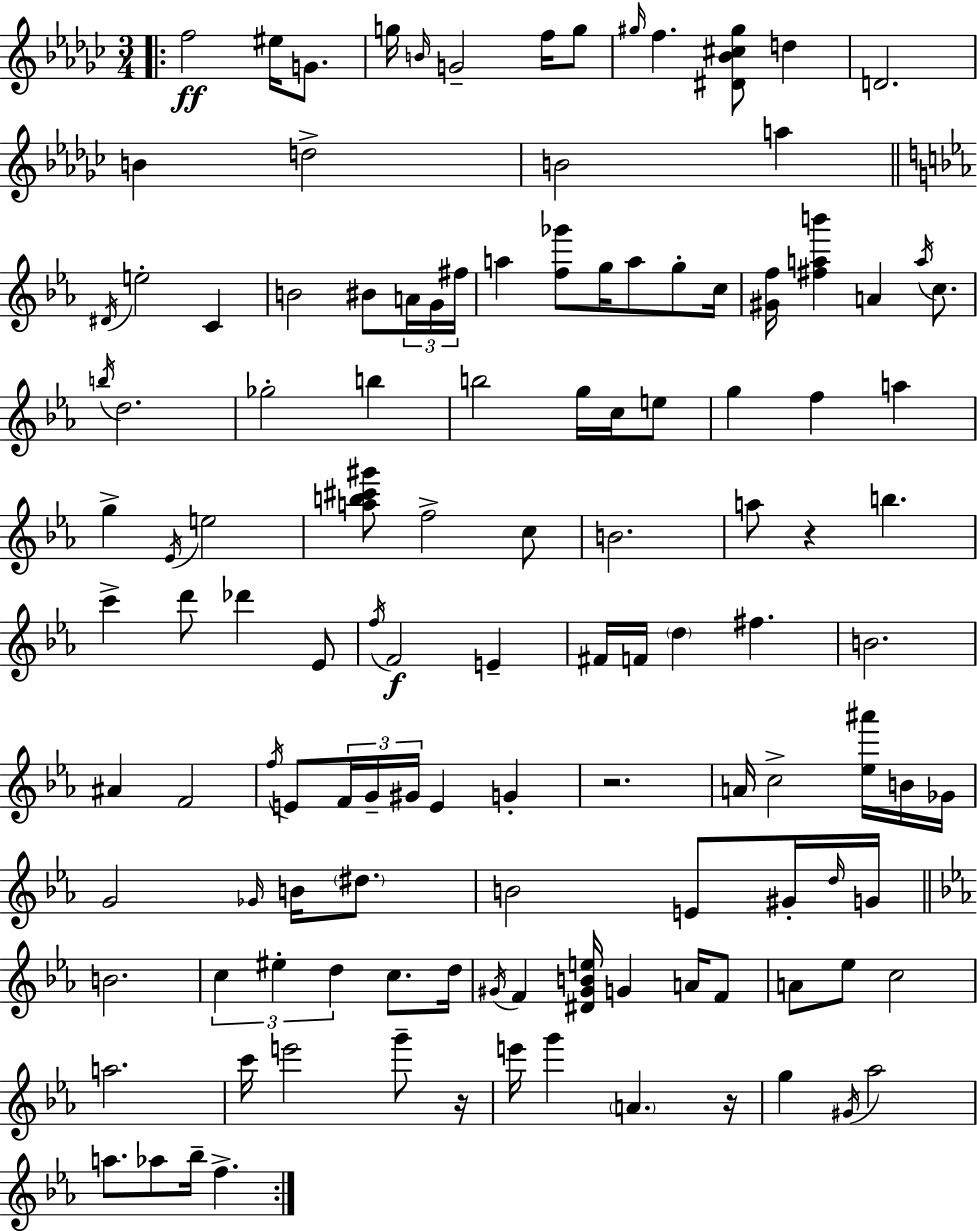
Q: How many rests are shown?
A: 4